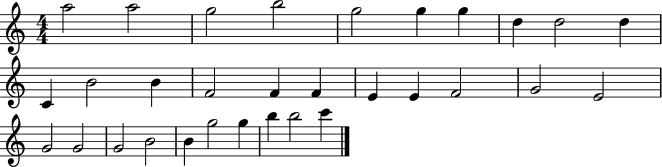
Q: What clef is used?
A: treble